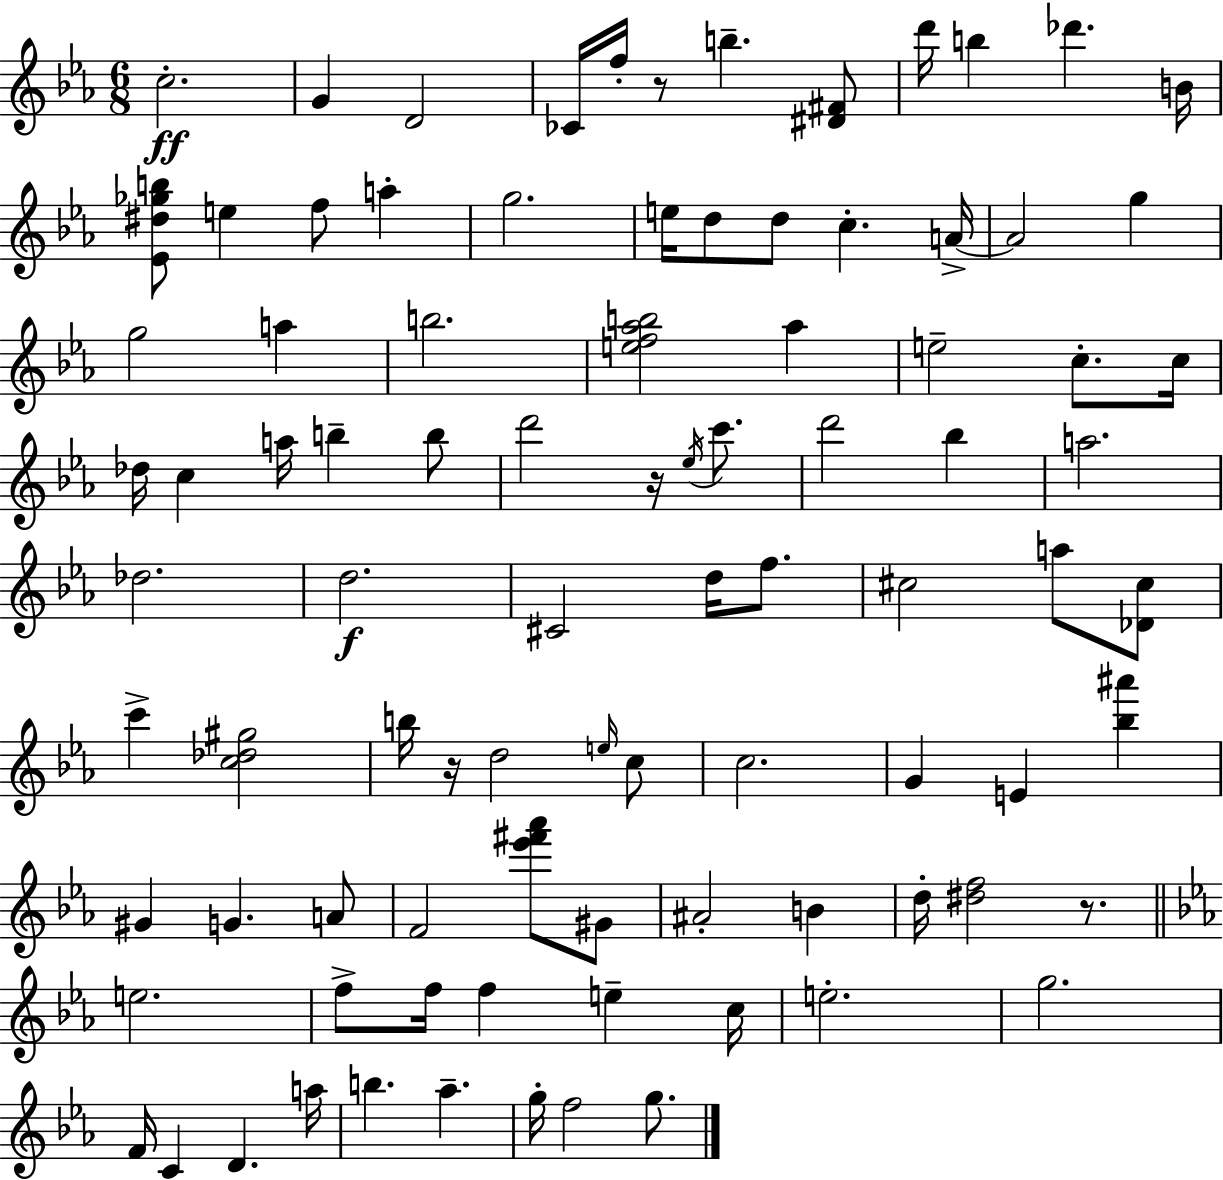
C5/h. G4/q D4/h Cb4/s F5/s R/e B5/q. [D#4,F#4]/e D6/s B5/q Db6/q. B4/s [Eb4,D#5,Gb5,B5]/e E5/q F5/e A5/q G5/h. E5/s D5/e D5/e C5/q. A4/s A4/h G5/q G5/h A5/q B5/h. [E5,F5,Ab5,B5]/h Ab5/q E5/h C5/e. C5/s Db5/s C5/q A5/s B5/q B5/e D6/h R/s {Eb5/s} C6/e. D6/h Bb5/q A5/h. Db5/h. D5/h. C#4/h D5/s F5/e. C#5/h A5/e [Db4,C#5]/e C6/q [C5,Db5,G#5]/h B5/s R/s D5/h {E5/s} C5/e C5/h. G4/q E4/q [Bb5,A#6]/q G#4/q G4/q. A4/e F4/h [Eb6,F#6,Ab6]/e G#4/e A#4/h B4/q D5/s [D#5,F5]/h R/e. E5/h. F5/e F5/s F5/q E5/q C5/s E5/h. G5/h. F4/s C4/q D4/q. A5/s B5/q. Ab5/q. G5/s F5/h G5/e.